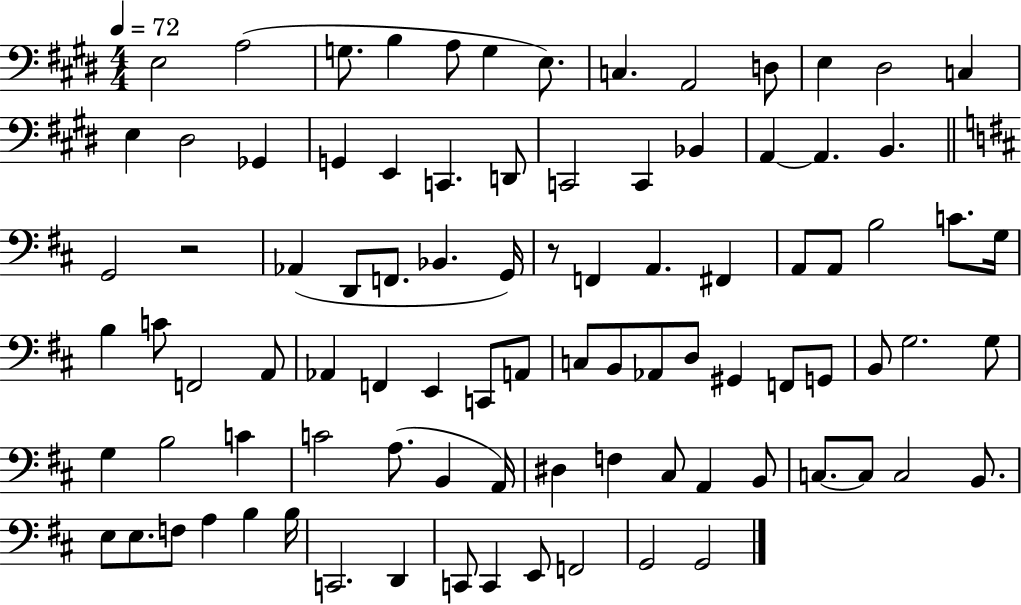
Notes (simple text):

E3/h A3/h G3/e. B3/q A3/e G3/q E3/e. C3/q. A2/h D3/e E3/q D#3/h C3/q E3/q D#3/h Gb2/q G2/q E2/q C2/q. D2/e C2/h C2/q Bb2/q A2/q A2/q. B2/q. G2/h R/h Ab2/q D2/e F2/e. Bb2/q. G2/s R/e F2/q A2/q. F#2/q A2/e A2/e B3/h C4/e. G3/s B3/q C4/e F2/h A2/e Ab2/q F2/q E2/q C2/e A2/e C3/e B2/e Ab2/e D3/e G#2/q F2/e G2/e B2/e G3/h. G3/e G3/q B3/h C4/q C4/h A3/e. B2/q A2/s D#3/q F3/q C#3/e A2/q B2/e C3/e. C3/e C3/h B2/e. E3/e E3/e. F3/e A3/q B3/q B3/s C2/h. D2/q C2/e C2/q E2/e F2/h G2/h G2/h